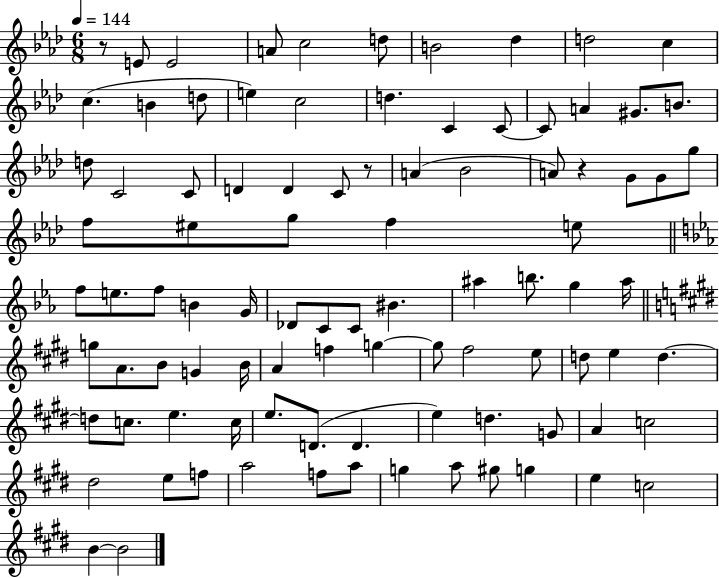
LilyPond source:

{
  \clef treble
  \numericTimeSignature
  \time 6/8
  \key aes \major
  \tempo 4 = 144
  r8 e'8 e'2 | a'8 c''2 d''8 | b'2 des''4 | d''2 c''4 | \break c''4.( b'4 d''8 | e''4) c''2 | d''4. c'4 c'8~ | c'8 a'4 gis'8. b'8. | \break d''8 c'2 c'8 | d'4 d'4 c'8 r8 | a'4( bes'2 | a'8) r4 g'8 g'8 g''8 | \break f''8 eis''8 g''8 f''4 e''8 | \bar "||" \break \key ees \major f''8 e''8. f''8 b'4 g'16 | des'8 c'8 c'8 bis'4. | ais''4 b''8. g''4 ais''16 | \bar "||" \break \key e \major g''8 a'8. b'8 g'4 b'16 | a'4 f''4 g''4~ | g''8 fis''2 e''8 | d''8 e''4 d''4.~ | \break d''8 c''8. e''4. c''16 | e''8. d'8.( d'4. | e''4) d''4. g'8 | a'4 c''2 | \break dis''2 e''8 f''8 | a''2 f''8 a''8 | g''4 a''8 gis''8 g''4 | e''4 c''2 | \break b'4~ b'2 | \bar "|."
}